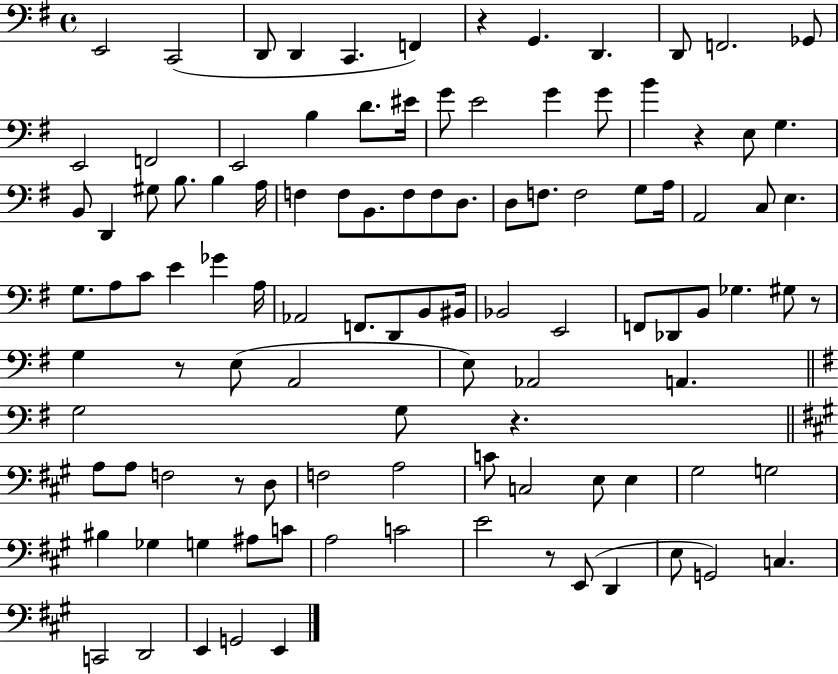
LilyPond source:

{
  \clef bass
  \time 4/4
  \defaultTimeSignature
  \key g \major
  e,2 c,2( | d,8 d,4 c,4. f,4) | r4 g,4. d,4. | d,8 f,2. ges,8 | \break e,2 f,2 | e,2 b4 d'8. eis'16 | g'8 e'2 g'4 g'8 | b'4 r4 e8 g4. | \break b,8 d,4 gis8 b8. b4 a16 | f4 f8 b,8. f8 f8 d8. | d8 f8. f2 g8 a16 | a,2 c8 e4. | \break g8. a8 c'8 e'4 ges'4 a16 | aes,2 f,8. d,8 b,8 bis,16 | bes,2 e,2 | f,8 des,8 b,8 ges4. gis8 r8 | \break g4 r8 e8( a,2 | e8) aes,2 a,4. | \bar "||" \break \key g \major g2 g8 r4. | \bar "||" \break \key a \major a8 a8 f2 r8 d8 | f2 a2 | c'8 c2 e8 e4 | gis2 g2 | \break bis4 ges4 g4 ais8 c'8 | a2 c'2 | e'2 r8 e,8( d,4 | e8 g,2) c4. | \break c,2 d,2 | e,4 g,2 e,4 | \bar "|."
}